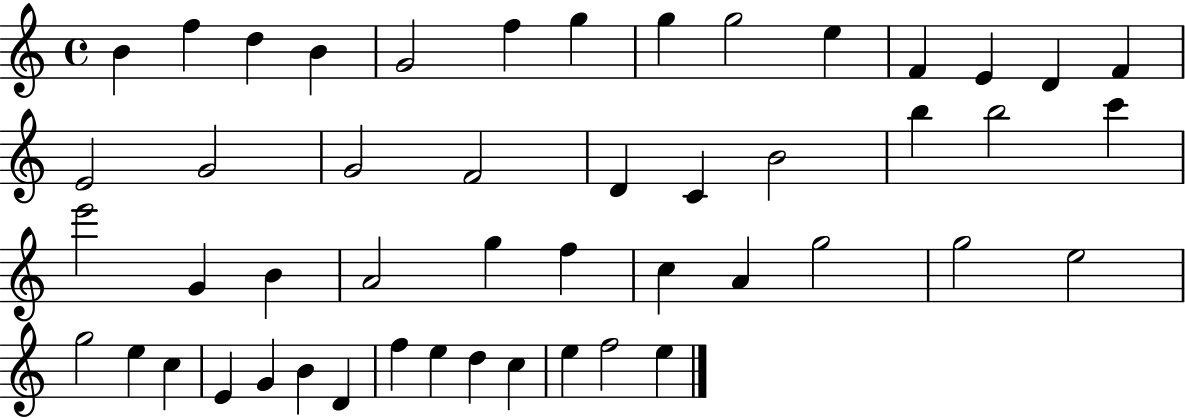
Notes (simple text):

B4/q F5/q D5/q B4/q G4/h F5/q G5/q G5/q G5/h E5/q F4/q E4/q D4/q F4/q E4/h G4/h G4/h F4/h D4/q C4/q B4/h B5/q B5/h C6/q E6/h G4/q B4/q A4/h G5/q F5/q C5/q A4/q G5/h G5/h E5/h G5/h E5/q C5/q E4/q G4/q B4/q D4/q F5/q E5/q D5/q C5/q E5/q F5/h E5/q